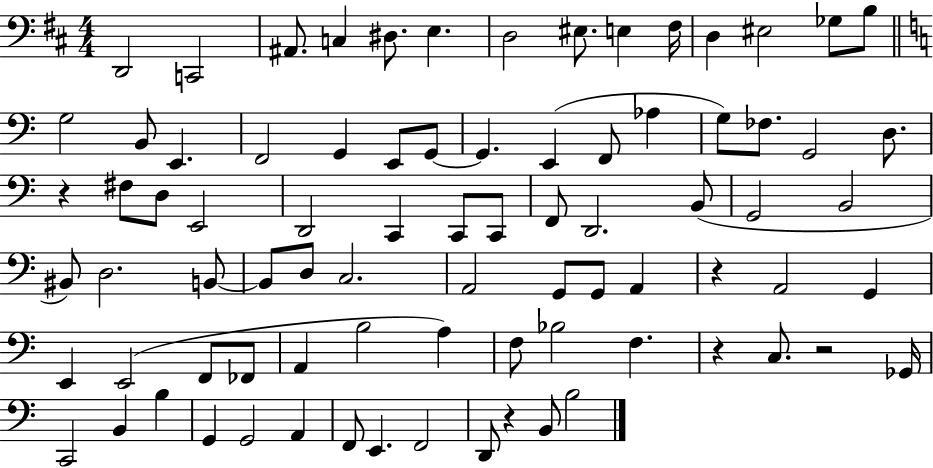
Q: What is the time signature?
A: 4/4